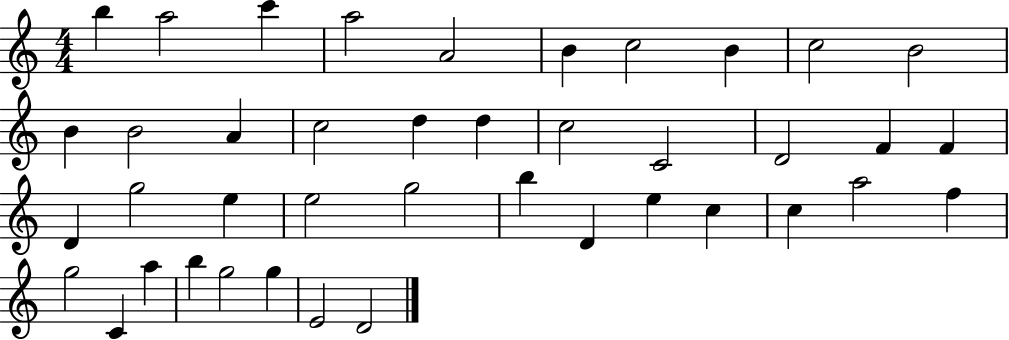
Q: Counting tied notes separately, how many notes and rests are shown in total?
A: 41